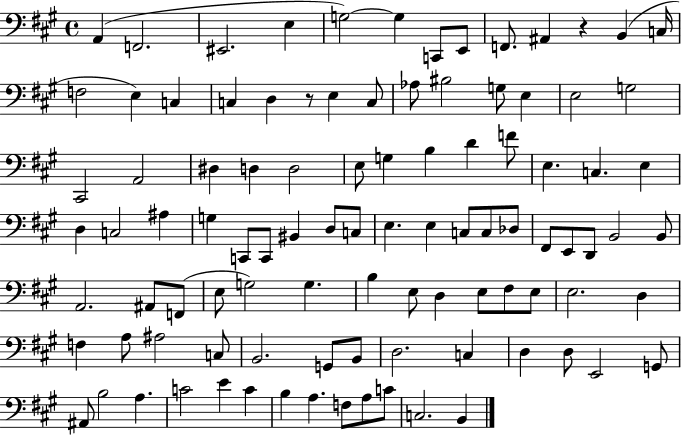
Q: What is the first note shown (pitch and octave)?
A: A2